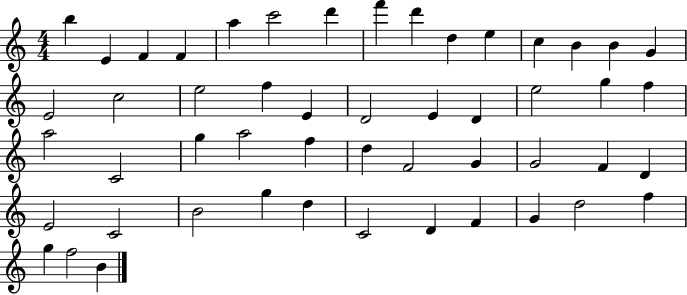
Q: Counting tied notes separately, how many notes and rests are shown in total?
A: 51